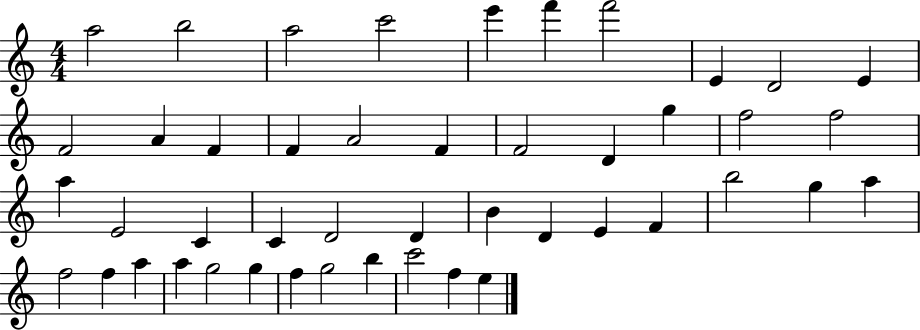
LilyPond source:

{
  \clef treble
  \numericTimeSignature
  \time 4/4
  \key c \major
  a''2 b''2 | a''2 c'''2 | e'''4 f'''4 f'''2 | e'4 d'2 e'4 | \break f'2 a'4 f'4 | f'4 a'2 f'4 | f'2 d'4 g''4 | f''2 f''2 | \break a''4 e'2 c'4 | c'4 d'2 d'4 | b'4 d'4 e'4 f'4 | b''2 g''4 a''4 | \break f''2 f''4 a''4 | a''4 g''2 g''4 | f''4 g''2 b''4 | c'''2 f''4 e''4 | \break \bar "|."
}